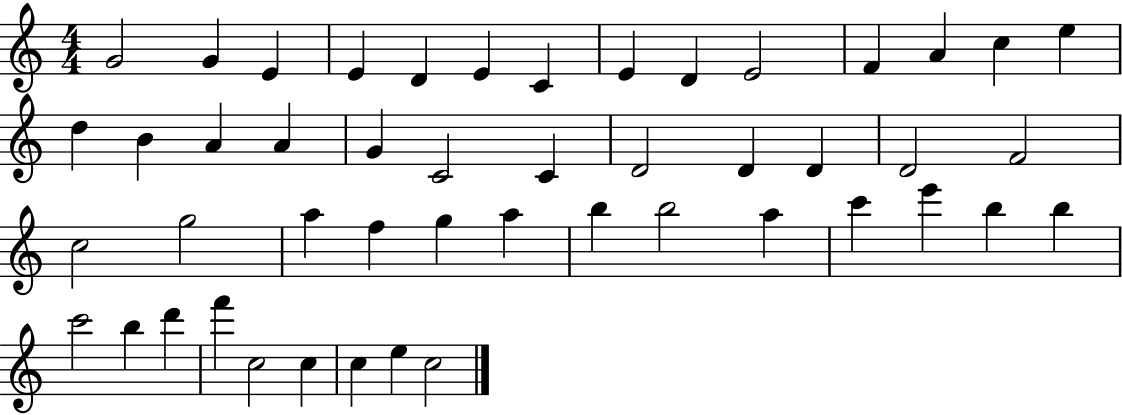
G4/h G4/q E4/q E4/q D4/q E4/q C4/q E4/q D4/q E4/h F4/q A4/q C5/q E5/q D5/q B4/q A4/q A4/q G4/q C4/h C4/q D4/h D4/q D4/q D4/h F4/h C5/h G5/h A5/q F5/q G5/q A5/q B5/q B5/h A5/q C6/q E6/q B5/q B5/q C6/h B5/q D6/q F6/q C5/h C5/q C5/q E5/q C5/h